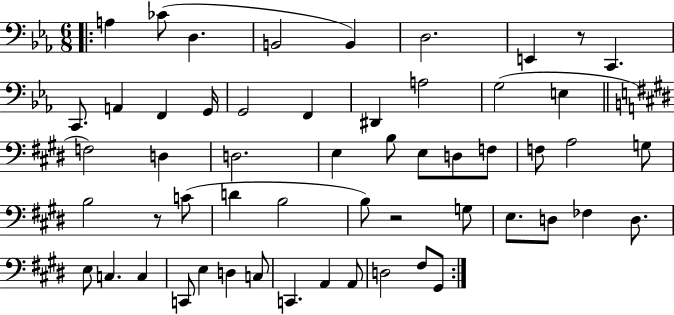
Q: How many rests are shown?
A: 3